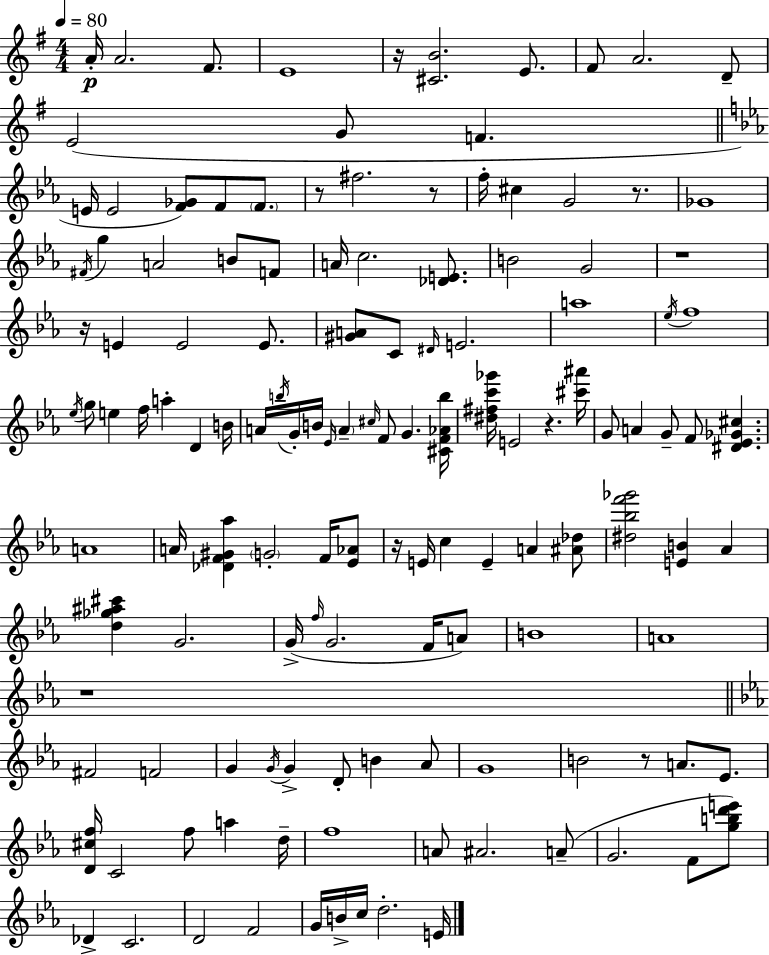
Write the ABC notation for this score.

X:1
T:
M:4/4
L:1/8
Q:1/4=80
K:G
!p!.A/2 A6 F3/2 | E8 | z/2 [^CB]6 E3/2 | F A6 !tenuto!D |
(E4 G =F3 ||
K:Eb
=E/2 =E4 [F_G]) F F3/2 | z ^f6 z | .f/2 ^c2 G4 z3/2 | _G8 |
{/^F/2} g2 =A4 =B =F | =A/2 c6 [_D=E]3/2 | =B4 G4 | z8 |
z/2 =E2 =E4 =E3/2 | [^G=A] C {^D/2} =E6 | =a8 | {/e/2} f8 |
{/e/2} g =e2 f/2 .=a2 D2 =B/2 | =A/2 {/=b/2} .G/2 =B/2 {E/2} !tenuto!=A2 {^c/2} F G3 [^CF_A=b]/2 | [^d^fc'_g']/2 =E4 z3 [^c'^a']/2 | G =A2 !tenuto!G F [^DE_G^c]3 |
=A8 | =A/2 [_DF^G_a]2 .=G4 F/2 [E_A] | z/2 =E/2 c2 !tenuto!=E2 =A2 [^A_d] | [^dbf'_g']4 [=E=B]2 A2 |
[d_g^a^c']2 =G6 | (!accent!G/2 {f/2} G6 F/2 =A) | =B8 | =A8 |
z8 ||
K:Cm
^F4 =F4 | G2 {/G/2} !accent!G2 .D =B2 A | G8 | =B4 z =A3/2 E3/2 |
[D^cf]/2 =C4 f =a2 !tenuto!d/2 | f8 | =A ^A6 (!tenuto!=A | G6 F [g=bd'=e']) |
!accent!_D2 C6 | D4 F4 | G/2 !accent!=B/2 c/2 .d6 =E/2 |]